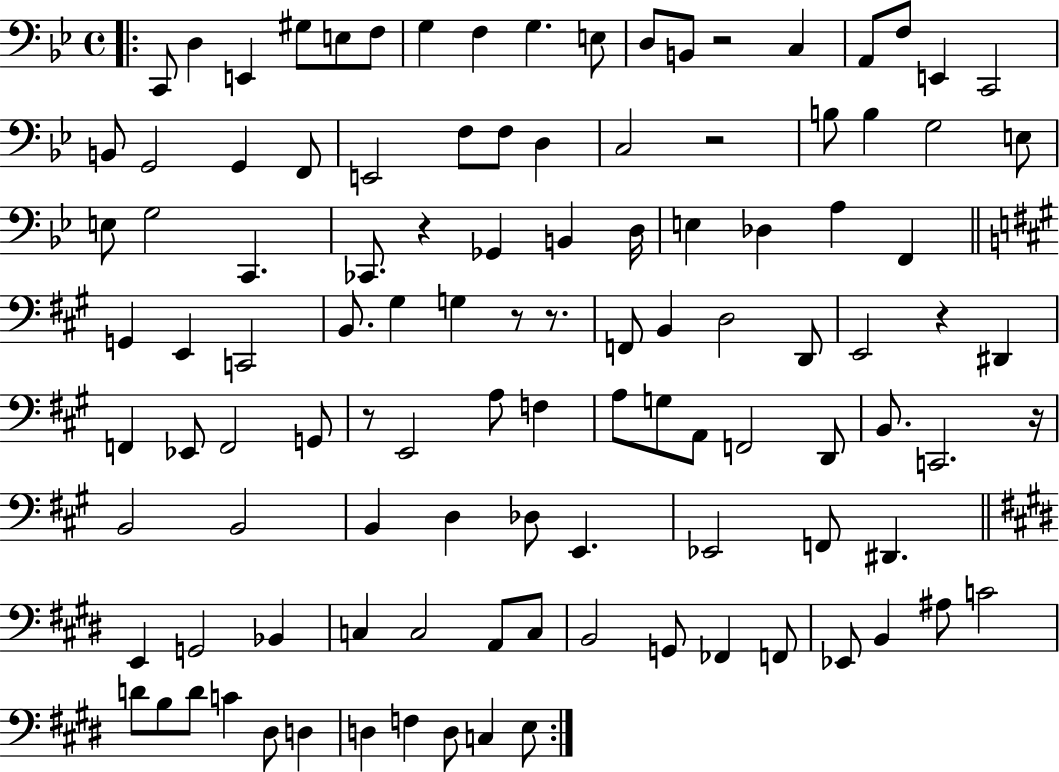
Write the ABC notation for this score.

X:1
T:
M:C
L:1/8
K:Bb clef=bass
|: C,, D,2 =E,,2 ^G, =E, F, | G,2 F,2 G,3 =E, | D, =B,, z4 C,2 | A,, F, =E,,2 C,,4 |
=B,, G,,4 G,,2 F,, | =E,,4 F, F, D,2 | C,4 z4 | =B, =B,2 G,4 =E, |
=E, G,4 C,,3 | _C,,3/2 z2 _G,,2 =B,,2 D,/2 | =E,2 _D,2 A,2 F,,2 ||
K:A clef=bass
=G,,2 E,,2 =C,,4 | B,,3/2 G,2 =G,2 z z3/2 | =F,, B,,2 D,4 D,, | E,,4 z2 ^D,,2 |
=F,,2 _E,, =F,,4 =G,, | z E,,4 A, =F,2 | A, =G, A,, =F,,4 D,, | B,,3/2 =C,,6 z/2 |
B,,4 B,,4 | B,,2 D,2 _D, E,,3 | _E,,4 =F,, ^D,,3 ||
K:E clef=bass
E,,2 =G,,4 _B,,2 | =C,2 =C,4 A,, =C, | B,,4 =G,, _F,,2 =F,, | _E,, B,,2 ^A, =C4 |
=D B, =D =C2 ^D, =D,2 | =D,2 =F,2 =D, =C,2 E, :|